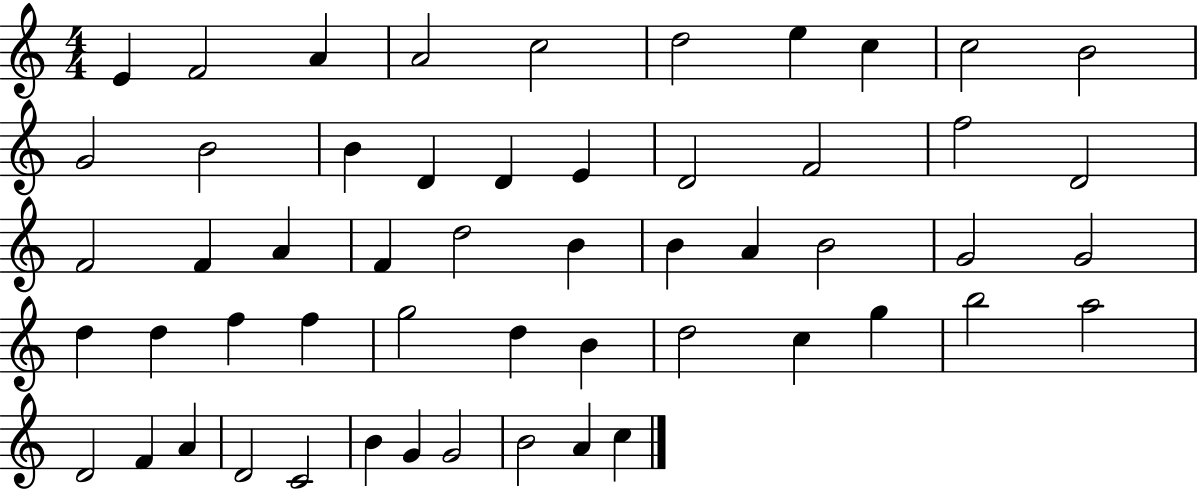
E4/q F4/h A4/q A4/h C5/h D5/h E5/q C5/q C5/h B4/h G4/h B4/h B4/q D4/q D4/q E4/q D4/h F4/h F5/h D4/h F4/h F4/q A4/q F4/q D5/h B4/q B4/q A4/q B4/h G4/h G4/h D5/q D5/q F5/q F5/q G5/h D5/q B4/q D5/h C5/q G5/q B5/h A5/h D4/h F4/q A4/q D4/h C4/h B4/q G4/q G4/h B4/h A4/q C5/q